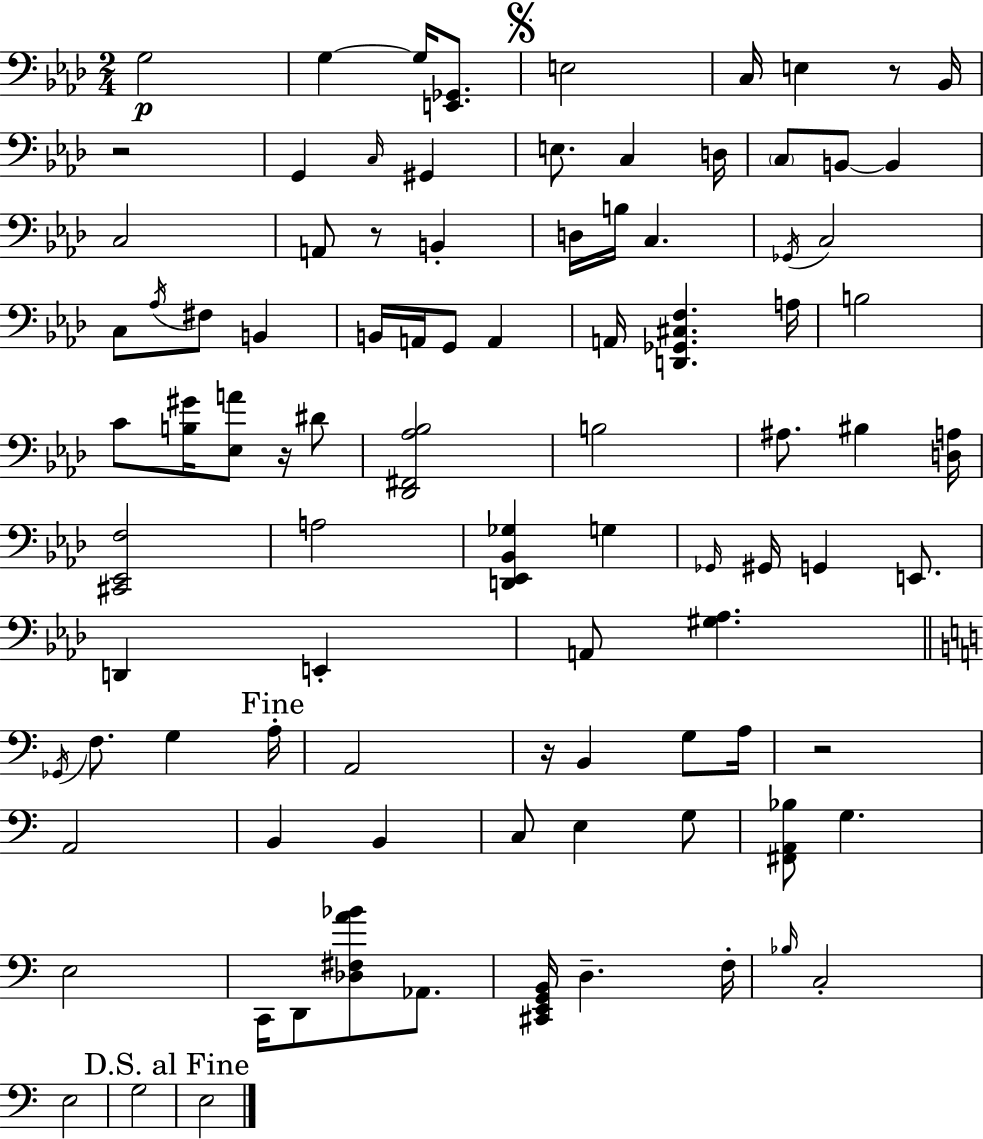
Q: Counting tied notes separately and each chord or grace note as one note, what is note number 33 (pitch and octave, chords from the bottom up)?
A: A2